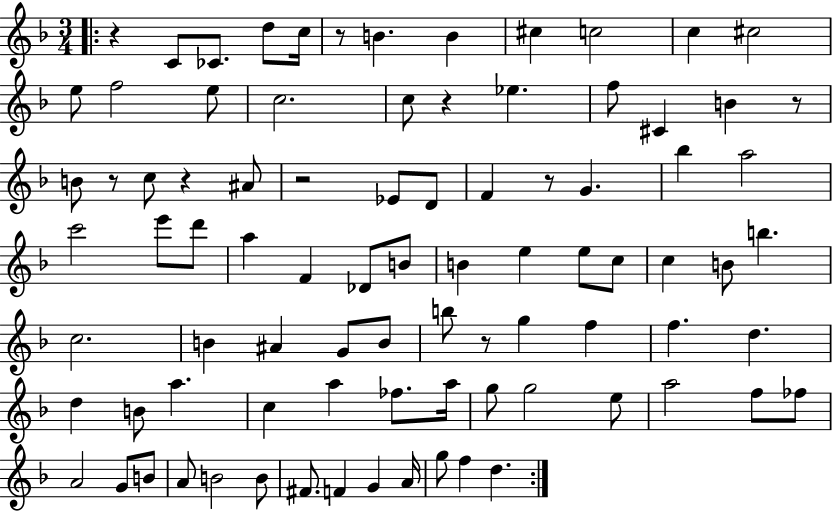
R/q C4/e Cb4/e. D5/e C5/s R/e B4/q. B4/q C#5/q C5/h C5/q C#5/h E5/e F5/h E5/e C5/h. C5/e R/q Eb5/q. F5/e C#4/q B4/q R/e B4/e R/e C5/e R/q A#4/e R/h Eb4/e D4/e F4/q R/e G4/q. Bb5/q A5/h C6/h E6/e D6/e A5/q F4/q Db4/e B4/e B4/q E5/q E5/e C5/e C5/q B4/e B5/q. C5/h. B4/q A#4/q G4/e B4/e B5/e R/e G5/q F5/q F5/q. D5/q. D5/q B4/e A5/q. C5/q A5/q Fb5/e. A5/s G5/e G5/h E5/e A5/h F5/e Fb5/e A4/h G4/e B4/e A4/e B4/h B4/e F#4/e. F4/q G4/q A4/s G5/e F5/q D5/q.